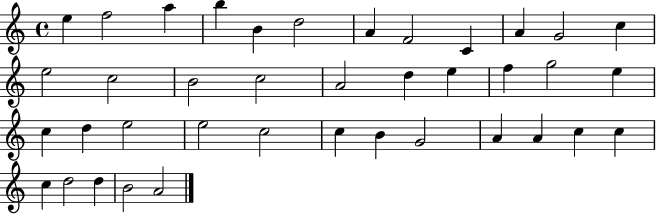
E5/q F5/h A5/q B5/q B4/q D5/h A4/q F4/h C4/q A4/q G4/h C5/q E5/h C5/h B4/h C5/h A4/h D5/q E5/q F5/q G5/h E5/q C5/q D5/q E5/h E5/h C5/h C5/q B4/q G4/h A4/q A4/q C5/q C5/q C5/q D5/h D5/q B4/h A4/h